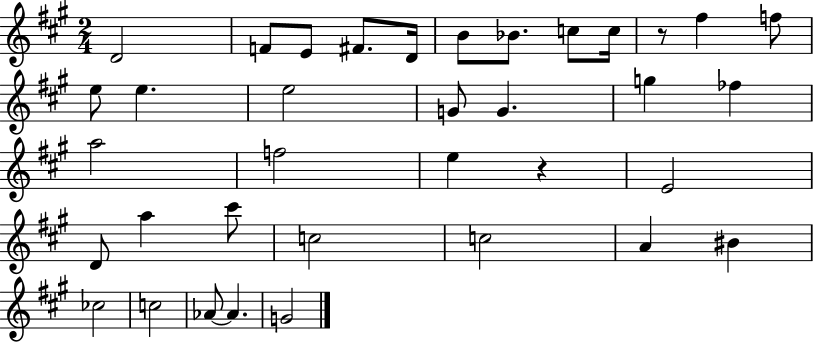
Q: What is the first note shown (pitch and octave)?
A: D4